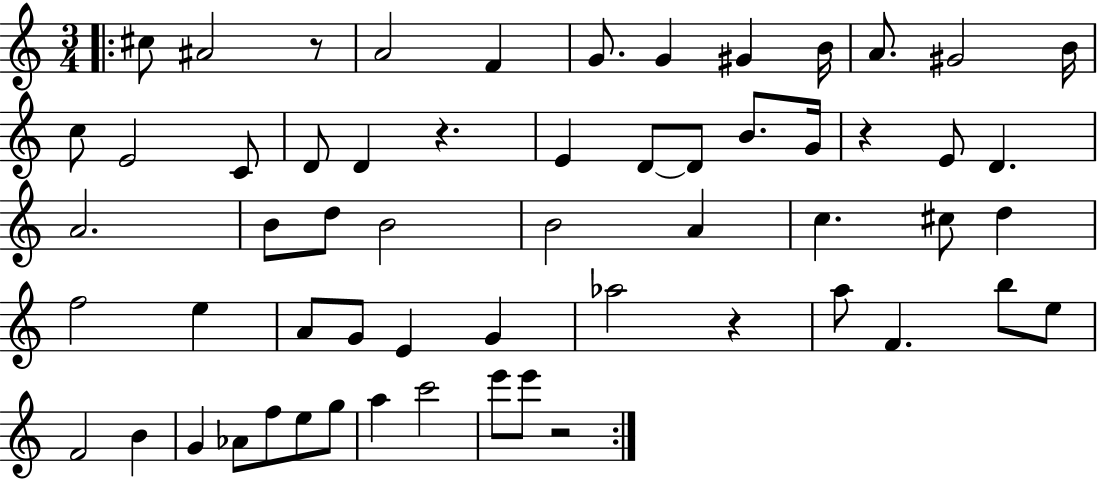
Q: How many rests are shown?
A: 5